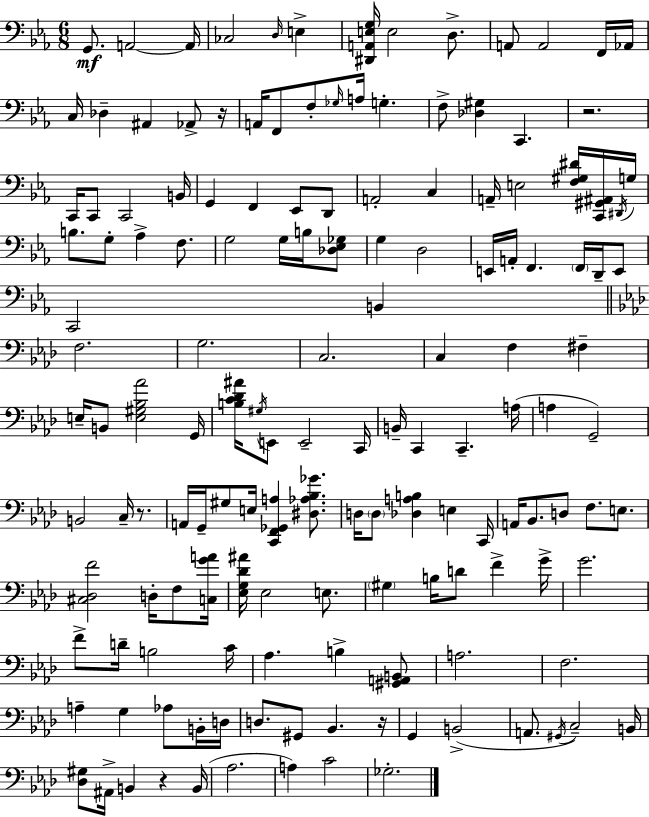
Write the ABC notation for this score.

X:1
T:
M:6/8
L:1/8
K:Cm clef=bass
!mf!G,,3/2 =A,,4- =A,,/2 | _C,4 {D,/2} !accent!=E,2 | [^D,,=A,,=E,G,]/2 =E,4 !accent!=D,3/2 | =A,, =A,,4 F,,/2 _A,,/2 |
C,/2 !tenuto!_D,2 ^A,,2 !accent!_A,, z/2 | =A,,/2 F,, .F, {_G,/2} =A,/2 .=G,3 | !accent!F, [_D,^G,]2 C,,3 | z6 |
C,,/2 C,, C,,4 =B,,/2 | G,,2 F,,2 E,, D,, | .=A,,4 C,2 | !tenuto!=A,,/2 =E,4 [F,^G,^D]/2 [C,,^G,,^A,,]/2 {/^D,,/2} =G,/2 |
=B,3/2 .G, !accent!A,2 F,3/2 | G,4 G,/2 =B,/2 [_D,E,_G,] | G,2 D,4 | =E,,/2 .=A,,/2 F,,3 F,,/2 !tenuto!D,,/2 =E,, |
C,,4 =B,,2 ||
K:Ab clef=bass
F,6 | G,6 | C,6 | C,2 F,2 !tenuto!^F,2 |
!tenuto!=E,/2 =B,, [=E,^G,_B,A]4 =G,,/2 | [=B,CD^A]/2 {/^G,/2} =E,, !tenuto!=E,,4 C,,/2 | !tenuto!=B,,/2 C,,2 !tenuto!C,,3 (=A,/2 | =A,2 !tenuto!G,,4) |
=B,,4 !tenuto!C,/2 z3/2 | =A,,/2 !tenuto!G,,/2 ^G, =E,/2 [C,,F,,_G,,=A,]2 [^D,_A,B,_G]3/2 | =D,/2 =D, [_D,=A,=B,]2 =E,2 C,,/2 | =A,,/2 B,,3/2 =D, F,3/2 =E,3/2 |
[^C,D,F]4 .=D,/2 F, [=C,G=A]/2 | [E,G,D^A]/2 E,4 =E,3/2 | ^G,2 =B,/2 =D !accent!F2 !accent!=G/2 | G6 |
!accent!F !tenuto!=D/2 =B,4 C/2 | A,3 !accent!=B,2 [^G,,=A,,=B,,] | =A,6 | F,6 |
!tenuto!=A,2 G,2 _A, .=B,,/2 =D,/2 | =D,3/2 ^G,, B,,3 z/2 | G,,2 (!accent!=B,,4 | =A,,3/2 {/^G,,/2} !tenuto!C,4) =B,,/2 |
[D,^G,] !accent!^A,,/2 =B,,2 z2 (=B,,/2 | A,6 | =A,2) C4 | ._G,6 |]